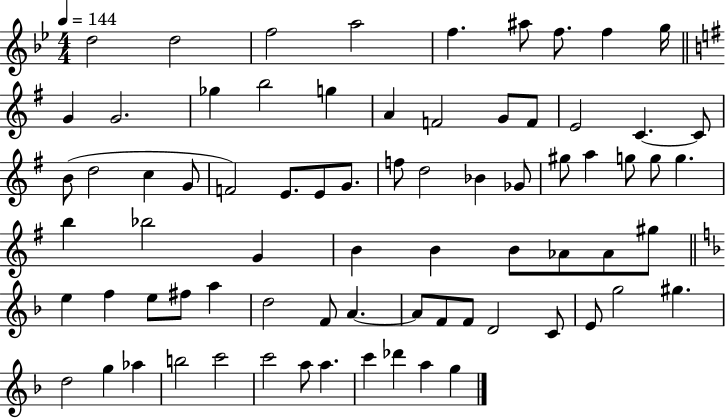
D5/h D5/h F5/h A5/h F5/q. A#5/e F5/e. F5/q G5/s G4/q G4/h. Gb5/q B5/h G5/q A4/q F4/h G4/e F4/e E4/h C4/q. C4/e B4/e D5/h C5/q G4/e F4/h E4/e. E4/e G4/e. F5/e D5/h Bb4/q Gb4/e G#5/e A5/q G5/e G5/e G5/q. B5/q Bb5/h G4/q B4/q B4/q B4/e Ab4/e Ab4/e G#5/e E5/q F5/q E5/e F#5/e A5/q D5/h F4/e A4/q. A4/e F4/e F4/e D4/h C4/e E4/e G5/h G#5/q. D5/h G5/q Ab5/q B5/h C6/h C6/h A5/e A5/q. C6/q Db6/q A5/q G5/q